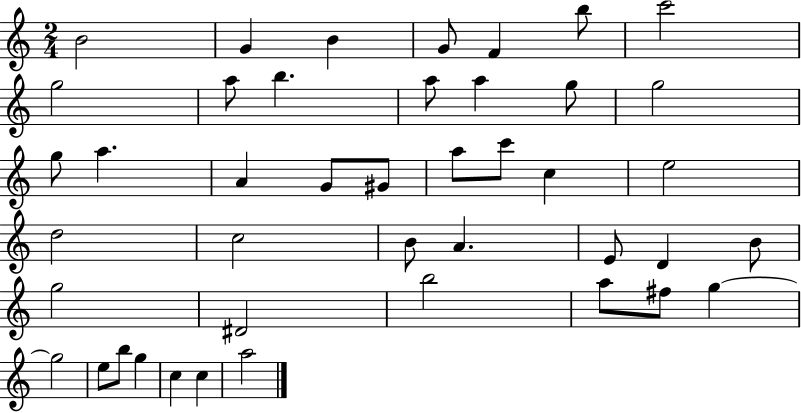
{
  \clef treble
  \numericTimeSignature
  \time 2/4
  \key c \major
  b'2 | g'4 b'4 | g'8 f'4 b''8 | c'''2 | \break g''2 | a''8 b''4. | a''8 a''4 g''8 | g''2 | \break g''8 a''4. | a'4 g'8 gis'8 | a''8 c'''8 c''4 | e''2 | \break d''2 | c''2 | b'8 a'4. | e'8 d'4 b'8 | \break g''2 | dis'2 | b''2 | a''8 fis''8 g''4~ | \break g''2 | e''8 b''8 g''4 | c''4 c''4 | a''2 | \break \bar "|."
}